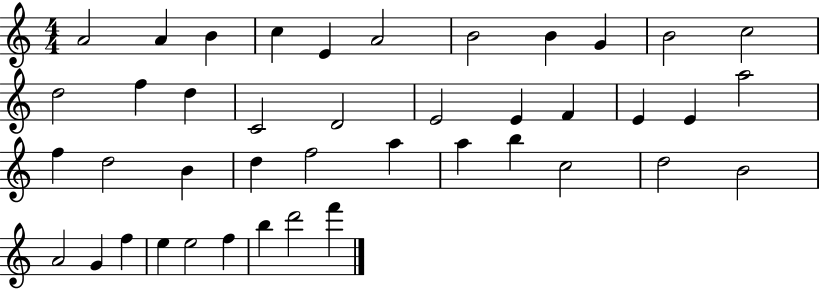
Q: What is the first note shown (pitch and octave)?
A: A4